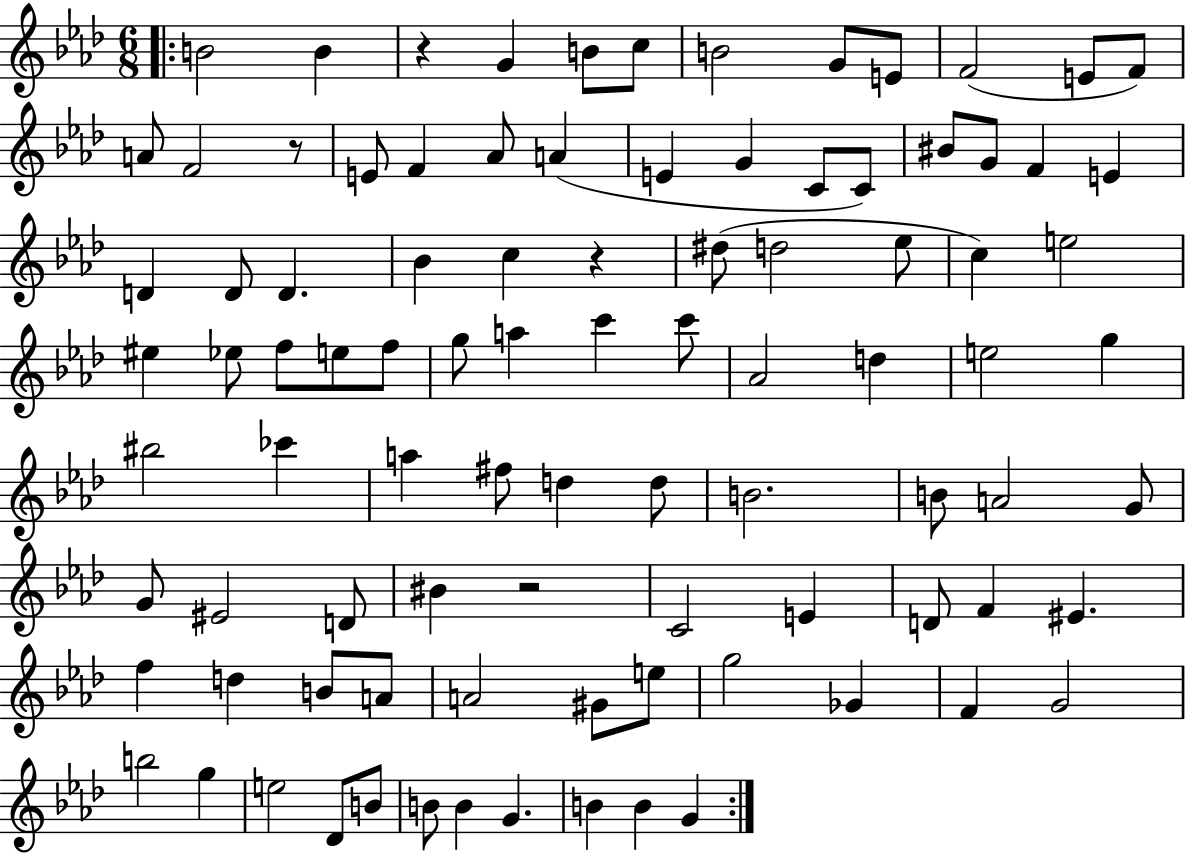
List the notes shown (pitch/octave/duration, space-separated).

B4/h B4/q R/q G4/q B4/e C5/e B4/h G4/e E4/e F4/h E4/e F4/e A4/e F4/h R/e E4/e F4/q Ab4/e A4/q E4/q G4/q C4/e C4/e B#4/e G4/e F4/q E4/q D4/q D4/e D4/q. Bb4/q C5/q R/q D#5/e D5/h Eb5/e C5/q E5/h E#5/q Eb5/e F5/e E5/e F5/e G5/e A5/q C6/q C6/e Ab4/h D5/q E5/h G5/q B#5/h Cb6/q A5/q F#5/e D5/q D5/e B4/h. B4/e A4/h G4/e G4/e E#4/h D4/e B#4/q R/h C4/h E4/q D4/e F4/q E#4/q. F5/q D5/q B4/e A4/e A4/h G#4/e E5/e G5/h Gb4/q F4/q G4/h B5/h G5/q E5/h Db4/e B4/e B4/e B4/q G4/q. B4/q B4/q G4/q